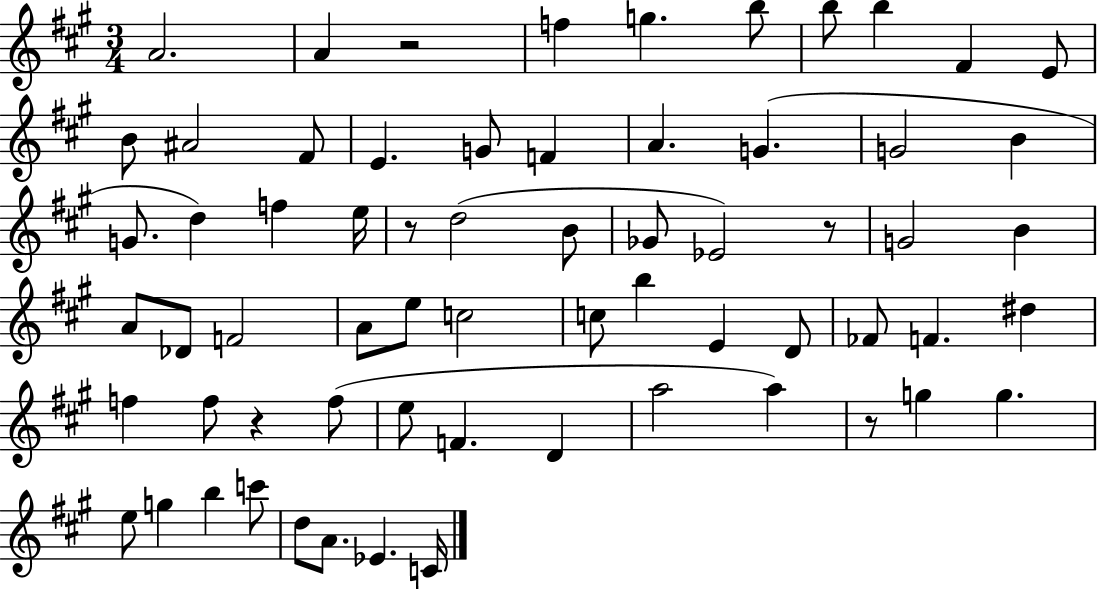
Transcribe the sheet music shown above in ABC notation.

X:1
T:
M:3/4
L:1/8
K:A
A6 | A2 z4 | =f2 =g3 b | b b2 F2 E |
B ^A4 F | E3 =G =F2 | A3 (=G3 | =G4 B2 |
=G3/2 d2) =f2 e/2 | z (d4 B | _G _E4) z | =G4 B2 |
A _D =F4 | A e =c4 | =c b2 E2 D | _F =F3 ^d2 |
=f2 =f z2 (=f | e =F3 D2 | a4 a2) | z =g2 =g3 |
e =g2 b2 =c' | d A3/2 _E3 =C/2 |]